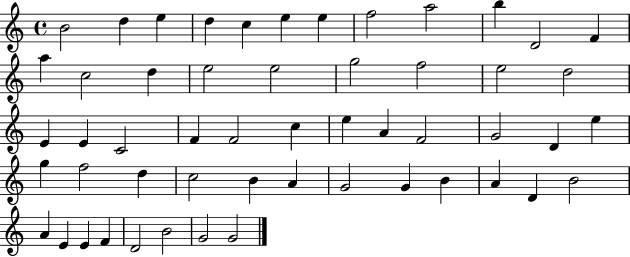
{
  \clef treble
  \time 4/4
  \defaultTimeSignature
  \key c \major
  b'2 d''4 e''4 | d''4 c''4 e''4 e''4 | f''2 a''2 | b''4 d'2 f'4 | \break a''4 c''2 d''4 | e''2 e''2 | g''2 f''2 | e''2 d''2 | \break e'4 e'4 c'2 | f'4 f'2 c''4 | e''4 a'4 f'2 | g'2 d'4 e''4 | \break g''4 f''2 d''4 | c''2 b'4 a'4 | g'2 g'4 b'4 | a'4 d'4 b'2 | \break a'4 e'4 e'4 f'4 | d'2 b'2 | g'2 g'2 | \bar "|."
}